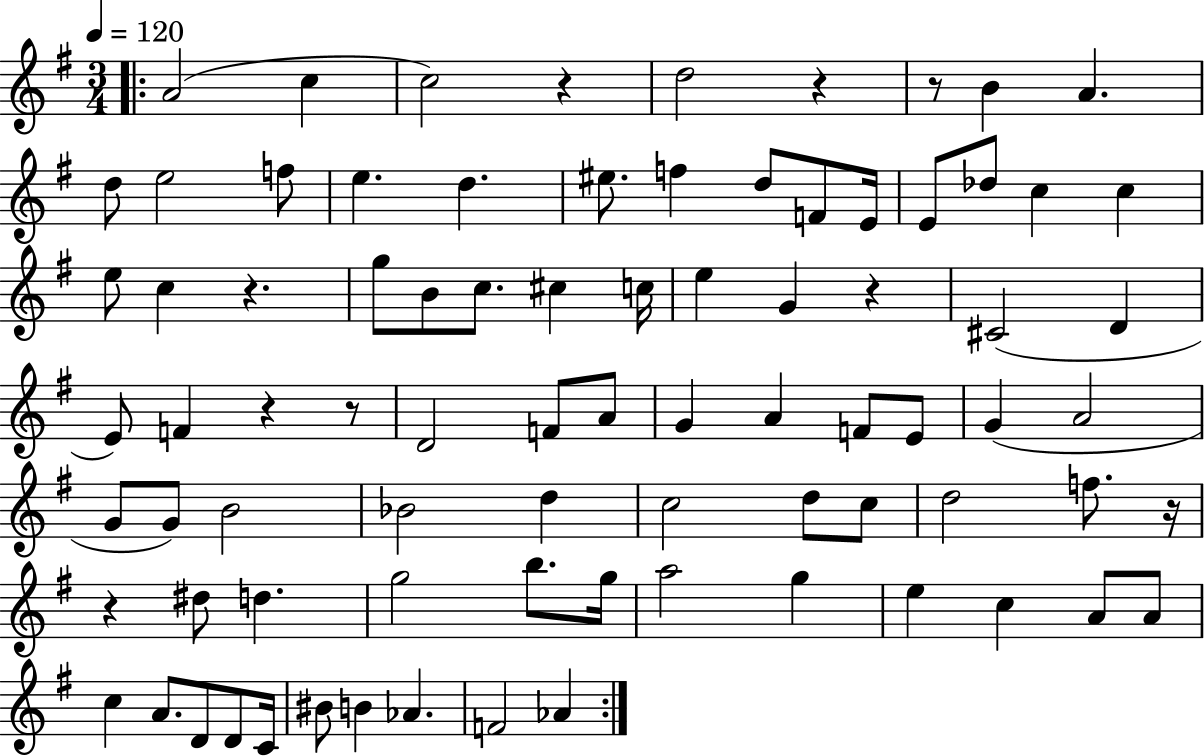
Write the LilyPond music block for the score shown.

{
  \clef treble
  \numericTimeSignature
  \time 3/4
  \key g \major
  \tempo 4 = 120
  \repeat volta 2 { \bar ".|:" a'2( c''4 | c''2) r4 | d''2 r4 | r8 b'4 a'4. | \break d''8 e''2 f''8 | e''4. d''4. | eis''8. f''4 d''8 f'8 e'16 | e'8 des''8 c''4 c''4 | \break e''8 c''4 r4. | g''8 b'8 c''8. cis''4 c''16 | e''4 g'4 r4 | cis'2( d'4 | \break e'8) f'4 r4 r8 | d'2 f'8 a'8 | g'4 a'4 f'8 e'8 | g'4( a'2 | \break g'8 g'8) b'2 | bes'2 d''4 | c''2 d''8 c''8 | d''2 f''8. r16 | \break r4 dis''8 d''4. | g''2 b''8. g''16 | a''2 g''4 | e''4 c''4 a'8 a'8 | \break c''4 a'8. d'8 d'8 c'16 | bis'8 b'4 aes'4. | f'2 aes'4 | }
}